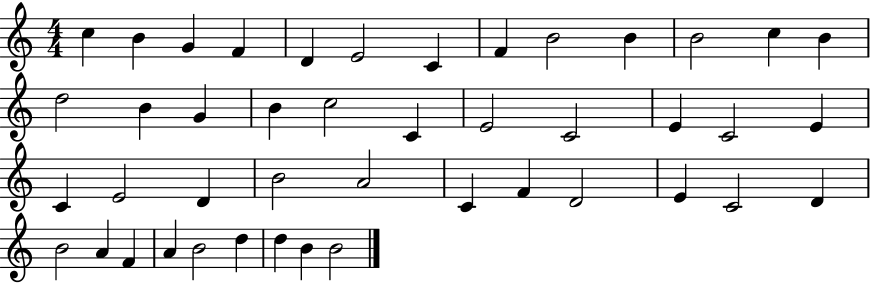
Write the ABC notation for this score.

X:1
T:
M:4/4
L:1/8
K:C
c2 B2 G2 F2 | D2 E4 C2 | F2 B4 B2 | B4 c2 B2 |
d4 B2 G2 | B2 c4 C2 | E4 C4 | E2 C4 E2 |
C2 E4 D2 | B4 A4 | C2 F2 D4 | E2 C4 D2 |
B4 A2 F2 | A2 B4 d2 | d2 B2 B4 |]